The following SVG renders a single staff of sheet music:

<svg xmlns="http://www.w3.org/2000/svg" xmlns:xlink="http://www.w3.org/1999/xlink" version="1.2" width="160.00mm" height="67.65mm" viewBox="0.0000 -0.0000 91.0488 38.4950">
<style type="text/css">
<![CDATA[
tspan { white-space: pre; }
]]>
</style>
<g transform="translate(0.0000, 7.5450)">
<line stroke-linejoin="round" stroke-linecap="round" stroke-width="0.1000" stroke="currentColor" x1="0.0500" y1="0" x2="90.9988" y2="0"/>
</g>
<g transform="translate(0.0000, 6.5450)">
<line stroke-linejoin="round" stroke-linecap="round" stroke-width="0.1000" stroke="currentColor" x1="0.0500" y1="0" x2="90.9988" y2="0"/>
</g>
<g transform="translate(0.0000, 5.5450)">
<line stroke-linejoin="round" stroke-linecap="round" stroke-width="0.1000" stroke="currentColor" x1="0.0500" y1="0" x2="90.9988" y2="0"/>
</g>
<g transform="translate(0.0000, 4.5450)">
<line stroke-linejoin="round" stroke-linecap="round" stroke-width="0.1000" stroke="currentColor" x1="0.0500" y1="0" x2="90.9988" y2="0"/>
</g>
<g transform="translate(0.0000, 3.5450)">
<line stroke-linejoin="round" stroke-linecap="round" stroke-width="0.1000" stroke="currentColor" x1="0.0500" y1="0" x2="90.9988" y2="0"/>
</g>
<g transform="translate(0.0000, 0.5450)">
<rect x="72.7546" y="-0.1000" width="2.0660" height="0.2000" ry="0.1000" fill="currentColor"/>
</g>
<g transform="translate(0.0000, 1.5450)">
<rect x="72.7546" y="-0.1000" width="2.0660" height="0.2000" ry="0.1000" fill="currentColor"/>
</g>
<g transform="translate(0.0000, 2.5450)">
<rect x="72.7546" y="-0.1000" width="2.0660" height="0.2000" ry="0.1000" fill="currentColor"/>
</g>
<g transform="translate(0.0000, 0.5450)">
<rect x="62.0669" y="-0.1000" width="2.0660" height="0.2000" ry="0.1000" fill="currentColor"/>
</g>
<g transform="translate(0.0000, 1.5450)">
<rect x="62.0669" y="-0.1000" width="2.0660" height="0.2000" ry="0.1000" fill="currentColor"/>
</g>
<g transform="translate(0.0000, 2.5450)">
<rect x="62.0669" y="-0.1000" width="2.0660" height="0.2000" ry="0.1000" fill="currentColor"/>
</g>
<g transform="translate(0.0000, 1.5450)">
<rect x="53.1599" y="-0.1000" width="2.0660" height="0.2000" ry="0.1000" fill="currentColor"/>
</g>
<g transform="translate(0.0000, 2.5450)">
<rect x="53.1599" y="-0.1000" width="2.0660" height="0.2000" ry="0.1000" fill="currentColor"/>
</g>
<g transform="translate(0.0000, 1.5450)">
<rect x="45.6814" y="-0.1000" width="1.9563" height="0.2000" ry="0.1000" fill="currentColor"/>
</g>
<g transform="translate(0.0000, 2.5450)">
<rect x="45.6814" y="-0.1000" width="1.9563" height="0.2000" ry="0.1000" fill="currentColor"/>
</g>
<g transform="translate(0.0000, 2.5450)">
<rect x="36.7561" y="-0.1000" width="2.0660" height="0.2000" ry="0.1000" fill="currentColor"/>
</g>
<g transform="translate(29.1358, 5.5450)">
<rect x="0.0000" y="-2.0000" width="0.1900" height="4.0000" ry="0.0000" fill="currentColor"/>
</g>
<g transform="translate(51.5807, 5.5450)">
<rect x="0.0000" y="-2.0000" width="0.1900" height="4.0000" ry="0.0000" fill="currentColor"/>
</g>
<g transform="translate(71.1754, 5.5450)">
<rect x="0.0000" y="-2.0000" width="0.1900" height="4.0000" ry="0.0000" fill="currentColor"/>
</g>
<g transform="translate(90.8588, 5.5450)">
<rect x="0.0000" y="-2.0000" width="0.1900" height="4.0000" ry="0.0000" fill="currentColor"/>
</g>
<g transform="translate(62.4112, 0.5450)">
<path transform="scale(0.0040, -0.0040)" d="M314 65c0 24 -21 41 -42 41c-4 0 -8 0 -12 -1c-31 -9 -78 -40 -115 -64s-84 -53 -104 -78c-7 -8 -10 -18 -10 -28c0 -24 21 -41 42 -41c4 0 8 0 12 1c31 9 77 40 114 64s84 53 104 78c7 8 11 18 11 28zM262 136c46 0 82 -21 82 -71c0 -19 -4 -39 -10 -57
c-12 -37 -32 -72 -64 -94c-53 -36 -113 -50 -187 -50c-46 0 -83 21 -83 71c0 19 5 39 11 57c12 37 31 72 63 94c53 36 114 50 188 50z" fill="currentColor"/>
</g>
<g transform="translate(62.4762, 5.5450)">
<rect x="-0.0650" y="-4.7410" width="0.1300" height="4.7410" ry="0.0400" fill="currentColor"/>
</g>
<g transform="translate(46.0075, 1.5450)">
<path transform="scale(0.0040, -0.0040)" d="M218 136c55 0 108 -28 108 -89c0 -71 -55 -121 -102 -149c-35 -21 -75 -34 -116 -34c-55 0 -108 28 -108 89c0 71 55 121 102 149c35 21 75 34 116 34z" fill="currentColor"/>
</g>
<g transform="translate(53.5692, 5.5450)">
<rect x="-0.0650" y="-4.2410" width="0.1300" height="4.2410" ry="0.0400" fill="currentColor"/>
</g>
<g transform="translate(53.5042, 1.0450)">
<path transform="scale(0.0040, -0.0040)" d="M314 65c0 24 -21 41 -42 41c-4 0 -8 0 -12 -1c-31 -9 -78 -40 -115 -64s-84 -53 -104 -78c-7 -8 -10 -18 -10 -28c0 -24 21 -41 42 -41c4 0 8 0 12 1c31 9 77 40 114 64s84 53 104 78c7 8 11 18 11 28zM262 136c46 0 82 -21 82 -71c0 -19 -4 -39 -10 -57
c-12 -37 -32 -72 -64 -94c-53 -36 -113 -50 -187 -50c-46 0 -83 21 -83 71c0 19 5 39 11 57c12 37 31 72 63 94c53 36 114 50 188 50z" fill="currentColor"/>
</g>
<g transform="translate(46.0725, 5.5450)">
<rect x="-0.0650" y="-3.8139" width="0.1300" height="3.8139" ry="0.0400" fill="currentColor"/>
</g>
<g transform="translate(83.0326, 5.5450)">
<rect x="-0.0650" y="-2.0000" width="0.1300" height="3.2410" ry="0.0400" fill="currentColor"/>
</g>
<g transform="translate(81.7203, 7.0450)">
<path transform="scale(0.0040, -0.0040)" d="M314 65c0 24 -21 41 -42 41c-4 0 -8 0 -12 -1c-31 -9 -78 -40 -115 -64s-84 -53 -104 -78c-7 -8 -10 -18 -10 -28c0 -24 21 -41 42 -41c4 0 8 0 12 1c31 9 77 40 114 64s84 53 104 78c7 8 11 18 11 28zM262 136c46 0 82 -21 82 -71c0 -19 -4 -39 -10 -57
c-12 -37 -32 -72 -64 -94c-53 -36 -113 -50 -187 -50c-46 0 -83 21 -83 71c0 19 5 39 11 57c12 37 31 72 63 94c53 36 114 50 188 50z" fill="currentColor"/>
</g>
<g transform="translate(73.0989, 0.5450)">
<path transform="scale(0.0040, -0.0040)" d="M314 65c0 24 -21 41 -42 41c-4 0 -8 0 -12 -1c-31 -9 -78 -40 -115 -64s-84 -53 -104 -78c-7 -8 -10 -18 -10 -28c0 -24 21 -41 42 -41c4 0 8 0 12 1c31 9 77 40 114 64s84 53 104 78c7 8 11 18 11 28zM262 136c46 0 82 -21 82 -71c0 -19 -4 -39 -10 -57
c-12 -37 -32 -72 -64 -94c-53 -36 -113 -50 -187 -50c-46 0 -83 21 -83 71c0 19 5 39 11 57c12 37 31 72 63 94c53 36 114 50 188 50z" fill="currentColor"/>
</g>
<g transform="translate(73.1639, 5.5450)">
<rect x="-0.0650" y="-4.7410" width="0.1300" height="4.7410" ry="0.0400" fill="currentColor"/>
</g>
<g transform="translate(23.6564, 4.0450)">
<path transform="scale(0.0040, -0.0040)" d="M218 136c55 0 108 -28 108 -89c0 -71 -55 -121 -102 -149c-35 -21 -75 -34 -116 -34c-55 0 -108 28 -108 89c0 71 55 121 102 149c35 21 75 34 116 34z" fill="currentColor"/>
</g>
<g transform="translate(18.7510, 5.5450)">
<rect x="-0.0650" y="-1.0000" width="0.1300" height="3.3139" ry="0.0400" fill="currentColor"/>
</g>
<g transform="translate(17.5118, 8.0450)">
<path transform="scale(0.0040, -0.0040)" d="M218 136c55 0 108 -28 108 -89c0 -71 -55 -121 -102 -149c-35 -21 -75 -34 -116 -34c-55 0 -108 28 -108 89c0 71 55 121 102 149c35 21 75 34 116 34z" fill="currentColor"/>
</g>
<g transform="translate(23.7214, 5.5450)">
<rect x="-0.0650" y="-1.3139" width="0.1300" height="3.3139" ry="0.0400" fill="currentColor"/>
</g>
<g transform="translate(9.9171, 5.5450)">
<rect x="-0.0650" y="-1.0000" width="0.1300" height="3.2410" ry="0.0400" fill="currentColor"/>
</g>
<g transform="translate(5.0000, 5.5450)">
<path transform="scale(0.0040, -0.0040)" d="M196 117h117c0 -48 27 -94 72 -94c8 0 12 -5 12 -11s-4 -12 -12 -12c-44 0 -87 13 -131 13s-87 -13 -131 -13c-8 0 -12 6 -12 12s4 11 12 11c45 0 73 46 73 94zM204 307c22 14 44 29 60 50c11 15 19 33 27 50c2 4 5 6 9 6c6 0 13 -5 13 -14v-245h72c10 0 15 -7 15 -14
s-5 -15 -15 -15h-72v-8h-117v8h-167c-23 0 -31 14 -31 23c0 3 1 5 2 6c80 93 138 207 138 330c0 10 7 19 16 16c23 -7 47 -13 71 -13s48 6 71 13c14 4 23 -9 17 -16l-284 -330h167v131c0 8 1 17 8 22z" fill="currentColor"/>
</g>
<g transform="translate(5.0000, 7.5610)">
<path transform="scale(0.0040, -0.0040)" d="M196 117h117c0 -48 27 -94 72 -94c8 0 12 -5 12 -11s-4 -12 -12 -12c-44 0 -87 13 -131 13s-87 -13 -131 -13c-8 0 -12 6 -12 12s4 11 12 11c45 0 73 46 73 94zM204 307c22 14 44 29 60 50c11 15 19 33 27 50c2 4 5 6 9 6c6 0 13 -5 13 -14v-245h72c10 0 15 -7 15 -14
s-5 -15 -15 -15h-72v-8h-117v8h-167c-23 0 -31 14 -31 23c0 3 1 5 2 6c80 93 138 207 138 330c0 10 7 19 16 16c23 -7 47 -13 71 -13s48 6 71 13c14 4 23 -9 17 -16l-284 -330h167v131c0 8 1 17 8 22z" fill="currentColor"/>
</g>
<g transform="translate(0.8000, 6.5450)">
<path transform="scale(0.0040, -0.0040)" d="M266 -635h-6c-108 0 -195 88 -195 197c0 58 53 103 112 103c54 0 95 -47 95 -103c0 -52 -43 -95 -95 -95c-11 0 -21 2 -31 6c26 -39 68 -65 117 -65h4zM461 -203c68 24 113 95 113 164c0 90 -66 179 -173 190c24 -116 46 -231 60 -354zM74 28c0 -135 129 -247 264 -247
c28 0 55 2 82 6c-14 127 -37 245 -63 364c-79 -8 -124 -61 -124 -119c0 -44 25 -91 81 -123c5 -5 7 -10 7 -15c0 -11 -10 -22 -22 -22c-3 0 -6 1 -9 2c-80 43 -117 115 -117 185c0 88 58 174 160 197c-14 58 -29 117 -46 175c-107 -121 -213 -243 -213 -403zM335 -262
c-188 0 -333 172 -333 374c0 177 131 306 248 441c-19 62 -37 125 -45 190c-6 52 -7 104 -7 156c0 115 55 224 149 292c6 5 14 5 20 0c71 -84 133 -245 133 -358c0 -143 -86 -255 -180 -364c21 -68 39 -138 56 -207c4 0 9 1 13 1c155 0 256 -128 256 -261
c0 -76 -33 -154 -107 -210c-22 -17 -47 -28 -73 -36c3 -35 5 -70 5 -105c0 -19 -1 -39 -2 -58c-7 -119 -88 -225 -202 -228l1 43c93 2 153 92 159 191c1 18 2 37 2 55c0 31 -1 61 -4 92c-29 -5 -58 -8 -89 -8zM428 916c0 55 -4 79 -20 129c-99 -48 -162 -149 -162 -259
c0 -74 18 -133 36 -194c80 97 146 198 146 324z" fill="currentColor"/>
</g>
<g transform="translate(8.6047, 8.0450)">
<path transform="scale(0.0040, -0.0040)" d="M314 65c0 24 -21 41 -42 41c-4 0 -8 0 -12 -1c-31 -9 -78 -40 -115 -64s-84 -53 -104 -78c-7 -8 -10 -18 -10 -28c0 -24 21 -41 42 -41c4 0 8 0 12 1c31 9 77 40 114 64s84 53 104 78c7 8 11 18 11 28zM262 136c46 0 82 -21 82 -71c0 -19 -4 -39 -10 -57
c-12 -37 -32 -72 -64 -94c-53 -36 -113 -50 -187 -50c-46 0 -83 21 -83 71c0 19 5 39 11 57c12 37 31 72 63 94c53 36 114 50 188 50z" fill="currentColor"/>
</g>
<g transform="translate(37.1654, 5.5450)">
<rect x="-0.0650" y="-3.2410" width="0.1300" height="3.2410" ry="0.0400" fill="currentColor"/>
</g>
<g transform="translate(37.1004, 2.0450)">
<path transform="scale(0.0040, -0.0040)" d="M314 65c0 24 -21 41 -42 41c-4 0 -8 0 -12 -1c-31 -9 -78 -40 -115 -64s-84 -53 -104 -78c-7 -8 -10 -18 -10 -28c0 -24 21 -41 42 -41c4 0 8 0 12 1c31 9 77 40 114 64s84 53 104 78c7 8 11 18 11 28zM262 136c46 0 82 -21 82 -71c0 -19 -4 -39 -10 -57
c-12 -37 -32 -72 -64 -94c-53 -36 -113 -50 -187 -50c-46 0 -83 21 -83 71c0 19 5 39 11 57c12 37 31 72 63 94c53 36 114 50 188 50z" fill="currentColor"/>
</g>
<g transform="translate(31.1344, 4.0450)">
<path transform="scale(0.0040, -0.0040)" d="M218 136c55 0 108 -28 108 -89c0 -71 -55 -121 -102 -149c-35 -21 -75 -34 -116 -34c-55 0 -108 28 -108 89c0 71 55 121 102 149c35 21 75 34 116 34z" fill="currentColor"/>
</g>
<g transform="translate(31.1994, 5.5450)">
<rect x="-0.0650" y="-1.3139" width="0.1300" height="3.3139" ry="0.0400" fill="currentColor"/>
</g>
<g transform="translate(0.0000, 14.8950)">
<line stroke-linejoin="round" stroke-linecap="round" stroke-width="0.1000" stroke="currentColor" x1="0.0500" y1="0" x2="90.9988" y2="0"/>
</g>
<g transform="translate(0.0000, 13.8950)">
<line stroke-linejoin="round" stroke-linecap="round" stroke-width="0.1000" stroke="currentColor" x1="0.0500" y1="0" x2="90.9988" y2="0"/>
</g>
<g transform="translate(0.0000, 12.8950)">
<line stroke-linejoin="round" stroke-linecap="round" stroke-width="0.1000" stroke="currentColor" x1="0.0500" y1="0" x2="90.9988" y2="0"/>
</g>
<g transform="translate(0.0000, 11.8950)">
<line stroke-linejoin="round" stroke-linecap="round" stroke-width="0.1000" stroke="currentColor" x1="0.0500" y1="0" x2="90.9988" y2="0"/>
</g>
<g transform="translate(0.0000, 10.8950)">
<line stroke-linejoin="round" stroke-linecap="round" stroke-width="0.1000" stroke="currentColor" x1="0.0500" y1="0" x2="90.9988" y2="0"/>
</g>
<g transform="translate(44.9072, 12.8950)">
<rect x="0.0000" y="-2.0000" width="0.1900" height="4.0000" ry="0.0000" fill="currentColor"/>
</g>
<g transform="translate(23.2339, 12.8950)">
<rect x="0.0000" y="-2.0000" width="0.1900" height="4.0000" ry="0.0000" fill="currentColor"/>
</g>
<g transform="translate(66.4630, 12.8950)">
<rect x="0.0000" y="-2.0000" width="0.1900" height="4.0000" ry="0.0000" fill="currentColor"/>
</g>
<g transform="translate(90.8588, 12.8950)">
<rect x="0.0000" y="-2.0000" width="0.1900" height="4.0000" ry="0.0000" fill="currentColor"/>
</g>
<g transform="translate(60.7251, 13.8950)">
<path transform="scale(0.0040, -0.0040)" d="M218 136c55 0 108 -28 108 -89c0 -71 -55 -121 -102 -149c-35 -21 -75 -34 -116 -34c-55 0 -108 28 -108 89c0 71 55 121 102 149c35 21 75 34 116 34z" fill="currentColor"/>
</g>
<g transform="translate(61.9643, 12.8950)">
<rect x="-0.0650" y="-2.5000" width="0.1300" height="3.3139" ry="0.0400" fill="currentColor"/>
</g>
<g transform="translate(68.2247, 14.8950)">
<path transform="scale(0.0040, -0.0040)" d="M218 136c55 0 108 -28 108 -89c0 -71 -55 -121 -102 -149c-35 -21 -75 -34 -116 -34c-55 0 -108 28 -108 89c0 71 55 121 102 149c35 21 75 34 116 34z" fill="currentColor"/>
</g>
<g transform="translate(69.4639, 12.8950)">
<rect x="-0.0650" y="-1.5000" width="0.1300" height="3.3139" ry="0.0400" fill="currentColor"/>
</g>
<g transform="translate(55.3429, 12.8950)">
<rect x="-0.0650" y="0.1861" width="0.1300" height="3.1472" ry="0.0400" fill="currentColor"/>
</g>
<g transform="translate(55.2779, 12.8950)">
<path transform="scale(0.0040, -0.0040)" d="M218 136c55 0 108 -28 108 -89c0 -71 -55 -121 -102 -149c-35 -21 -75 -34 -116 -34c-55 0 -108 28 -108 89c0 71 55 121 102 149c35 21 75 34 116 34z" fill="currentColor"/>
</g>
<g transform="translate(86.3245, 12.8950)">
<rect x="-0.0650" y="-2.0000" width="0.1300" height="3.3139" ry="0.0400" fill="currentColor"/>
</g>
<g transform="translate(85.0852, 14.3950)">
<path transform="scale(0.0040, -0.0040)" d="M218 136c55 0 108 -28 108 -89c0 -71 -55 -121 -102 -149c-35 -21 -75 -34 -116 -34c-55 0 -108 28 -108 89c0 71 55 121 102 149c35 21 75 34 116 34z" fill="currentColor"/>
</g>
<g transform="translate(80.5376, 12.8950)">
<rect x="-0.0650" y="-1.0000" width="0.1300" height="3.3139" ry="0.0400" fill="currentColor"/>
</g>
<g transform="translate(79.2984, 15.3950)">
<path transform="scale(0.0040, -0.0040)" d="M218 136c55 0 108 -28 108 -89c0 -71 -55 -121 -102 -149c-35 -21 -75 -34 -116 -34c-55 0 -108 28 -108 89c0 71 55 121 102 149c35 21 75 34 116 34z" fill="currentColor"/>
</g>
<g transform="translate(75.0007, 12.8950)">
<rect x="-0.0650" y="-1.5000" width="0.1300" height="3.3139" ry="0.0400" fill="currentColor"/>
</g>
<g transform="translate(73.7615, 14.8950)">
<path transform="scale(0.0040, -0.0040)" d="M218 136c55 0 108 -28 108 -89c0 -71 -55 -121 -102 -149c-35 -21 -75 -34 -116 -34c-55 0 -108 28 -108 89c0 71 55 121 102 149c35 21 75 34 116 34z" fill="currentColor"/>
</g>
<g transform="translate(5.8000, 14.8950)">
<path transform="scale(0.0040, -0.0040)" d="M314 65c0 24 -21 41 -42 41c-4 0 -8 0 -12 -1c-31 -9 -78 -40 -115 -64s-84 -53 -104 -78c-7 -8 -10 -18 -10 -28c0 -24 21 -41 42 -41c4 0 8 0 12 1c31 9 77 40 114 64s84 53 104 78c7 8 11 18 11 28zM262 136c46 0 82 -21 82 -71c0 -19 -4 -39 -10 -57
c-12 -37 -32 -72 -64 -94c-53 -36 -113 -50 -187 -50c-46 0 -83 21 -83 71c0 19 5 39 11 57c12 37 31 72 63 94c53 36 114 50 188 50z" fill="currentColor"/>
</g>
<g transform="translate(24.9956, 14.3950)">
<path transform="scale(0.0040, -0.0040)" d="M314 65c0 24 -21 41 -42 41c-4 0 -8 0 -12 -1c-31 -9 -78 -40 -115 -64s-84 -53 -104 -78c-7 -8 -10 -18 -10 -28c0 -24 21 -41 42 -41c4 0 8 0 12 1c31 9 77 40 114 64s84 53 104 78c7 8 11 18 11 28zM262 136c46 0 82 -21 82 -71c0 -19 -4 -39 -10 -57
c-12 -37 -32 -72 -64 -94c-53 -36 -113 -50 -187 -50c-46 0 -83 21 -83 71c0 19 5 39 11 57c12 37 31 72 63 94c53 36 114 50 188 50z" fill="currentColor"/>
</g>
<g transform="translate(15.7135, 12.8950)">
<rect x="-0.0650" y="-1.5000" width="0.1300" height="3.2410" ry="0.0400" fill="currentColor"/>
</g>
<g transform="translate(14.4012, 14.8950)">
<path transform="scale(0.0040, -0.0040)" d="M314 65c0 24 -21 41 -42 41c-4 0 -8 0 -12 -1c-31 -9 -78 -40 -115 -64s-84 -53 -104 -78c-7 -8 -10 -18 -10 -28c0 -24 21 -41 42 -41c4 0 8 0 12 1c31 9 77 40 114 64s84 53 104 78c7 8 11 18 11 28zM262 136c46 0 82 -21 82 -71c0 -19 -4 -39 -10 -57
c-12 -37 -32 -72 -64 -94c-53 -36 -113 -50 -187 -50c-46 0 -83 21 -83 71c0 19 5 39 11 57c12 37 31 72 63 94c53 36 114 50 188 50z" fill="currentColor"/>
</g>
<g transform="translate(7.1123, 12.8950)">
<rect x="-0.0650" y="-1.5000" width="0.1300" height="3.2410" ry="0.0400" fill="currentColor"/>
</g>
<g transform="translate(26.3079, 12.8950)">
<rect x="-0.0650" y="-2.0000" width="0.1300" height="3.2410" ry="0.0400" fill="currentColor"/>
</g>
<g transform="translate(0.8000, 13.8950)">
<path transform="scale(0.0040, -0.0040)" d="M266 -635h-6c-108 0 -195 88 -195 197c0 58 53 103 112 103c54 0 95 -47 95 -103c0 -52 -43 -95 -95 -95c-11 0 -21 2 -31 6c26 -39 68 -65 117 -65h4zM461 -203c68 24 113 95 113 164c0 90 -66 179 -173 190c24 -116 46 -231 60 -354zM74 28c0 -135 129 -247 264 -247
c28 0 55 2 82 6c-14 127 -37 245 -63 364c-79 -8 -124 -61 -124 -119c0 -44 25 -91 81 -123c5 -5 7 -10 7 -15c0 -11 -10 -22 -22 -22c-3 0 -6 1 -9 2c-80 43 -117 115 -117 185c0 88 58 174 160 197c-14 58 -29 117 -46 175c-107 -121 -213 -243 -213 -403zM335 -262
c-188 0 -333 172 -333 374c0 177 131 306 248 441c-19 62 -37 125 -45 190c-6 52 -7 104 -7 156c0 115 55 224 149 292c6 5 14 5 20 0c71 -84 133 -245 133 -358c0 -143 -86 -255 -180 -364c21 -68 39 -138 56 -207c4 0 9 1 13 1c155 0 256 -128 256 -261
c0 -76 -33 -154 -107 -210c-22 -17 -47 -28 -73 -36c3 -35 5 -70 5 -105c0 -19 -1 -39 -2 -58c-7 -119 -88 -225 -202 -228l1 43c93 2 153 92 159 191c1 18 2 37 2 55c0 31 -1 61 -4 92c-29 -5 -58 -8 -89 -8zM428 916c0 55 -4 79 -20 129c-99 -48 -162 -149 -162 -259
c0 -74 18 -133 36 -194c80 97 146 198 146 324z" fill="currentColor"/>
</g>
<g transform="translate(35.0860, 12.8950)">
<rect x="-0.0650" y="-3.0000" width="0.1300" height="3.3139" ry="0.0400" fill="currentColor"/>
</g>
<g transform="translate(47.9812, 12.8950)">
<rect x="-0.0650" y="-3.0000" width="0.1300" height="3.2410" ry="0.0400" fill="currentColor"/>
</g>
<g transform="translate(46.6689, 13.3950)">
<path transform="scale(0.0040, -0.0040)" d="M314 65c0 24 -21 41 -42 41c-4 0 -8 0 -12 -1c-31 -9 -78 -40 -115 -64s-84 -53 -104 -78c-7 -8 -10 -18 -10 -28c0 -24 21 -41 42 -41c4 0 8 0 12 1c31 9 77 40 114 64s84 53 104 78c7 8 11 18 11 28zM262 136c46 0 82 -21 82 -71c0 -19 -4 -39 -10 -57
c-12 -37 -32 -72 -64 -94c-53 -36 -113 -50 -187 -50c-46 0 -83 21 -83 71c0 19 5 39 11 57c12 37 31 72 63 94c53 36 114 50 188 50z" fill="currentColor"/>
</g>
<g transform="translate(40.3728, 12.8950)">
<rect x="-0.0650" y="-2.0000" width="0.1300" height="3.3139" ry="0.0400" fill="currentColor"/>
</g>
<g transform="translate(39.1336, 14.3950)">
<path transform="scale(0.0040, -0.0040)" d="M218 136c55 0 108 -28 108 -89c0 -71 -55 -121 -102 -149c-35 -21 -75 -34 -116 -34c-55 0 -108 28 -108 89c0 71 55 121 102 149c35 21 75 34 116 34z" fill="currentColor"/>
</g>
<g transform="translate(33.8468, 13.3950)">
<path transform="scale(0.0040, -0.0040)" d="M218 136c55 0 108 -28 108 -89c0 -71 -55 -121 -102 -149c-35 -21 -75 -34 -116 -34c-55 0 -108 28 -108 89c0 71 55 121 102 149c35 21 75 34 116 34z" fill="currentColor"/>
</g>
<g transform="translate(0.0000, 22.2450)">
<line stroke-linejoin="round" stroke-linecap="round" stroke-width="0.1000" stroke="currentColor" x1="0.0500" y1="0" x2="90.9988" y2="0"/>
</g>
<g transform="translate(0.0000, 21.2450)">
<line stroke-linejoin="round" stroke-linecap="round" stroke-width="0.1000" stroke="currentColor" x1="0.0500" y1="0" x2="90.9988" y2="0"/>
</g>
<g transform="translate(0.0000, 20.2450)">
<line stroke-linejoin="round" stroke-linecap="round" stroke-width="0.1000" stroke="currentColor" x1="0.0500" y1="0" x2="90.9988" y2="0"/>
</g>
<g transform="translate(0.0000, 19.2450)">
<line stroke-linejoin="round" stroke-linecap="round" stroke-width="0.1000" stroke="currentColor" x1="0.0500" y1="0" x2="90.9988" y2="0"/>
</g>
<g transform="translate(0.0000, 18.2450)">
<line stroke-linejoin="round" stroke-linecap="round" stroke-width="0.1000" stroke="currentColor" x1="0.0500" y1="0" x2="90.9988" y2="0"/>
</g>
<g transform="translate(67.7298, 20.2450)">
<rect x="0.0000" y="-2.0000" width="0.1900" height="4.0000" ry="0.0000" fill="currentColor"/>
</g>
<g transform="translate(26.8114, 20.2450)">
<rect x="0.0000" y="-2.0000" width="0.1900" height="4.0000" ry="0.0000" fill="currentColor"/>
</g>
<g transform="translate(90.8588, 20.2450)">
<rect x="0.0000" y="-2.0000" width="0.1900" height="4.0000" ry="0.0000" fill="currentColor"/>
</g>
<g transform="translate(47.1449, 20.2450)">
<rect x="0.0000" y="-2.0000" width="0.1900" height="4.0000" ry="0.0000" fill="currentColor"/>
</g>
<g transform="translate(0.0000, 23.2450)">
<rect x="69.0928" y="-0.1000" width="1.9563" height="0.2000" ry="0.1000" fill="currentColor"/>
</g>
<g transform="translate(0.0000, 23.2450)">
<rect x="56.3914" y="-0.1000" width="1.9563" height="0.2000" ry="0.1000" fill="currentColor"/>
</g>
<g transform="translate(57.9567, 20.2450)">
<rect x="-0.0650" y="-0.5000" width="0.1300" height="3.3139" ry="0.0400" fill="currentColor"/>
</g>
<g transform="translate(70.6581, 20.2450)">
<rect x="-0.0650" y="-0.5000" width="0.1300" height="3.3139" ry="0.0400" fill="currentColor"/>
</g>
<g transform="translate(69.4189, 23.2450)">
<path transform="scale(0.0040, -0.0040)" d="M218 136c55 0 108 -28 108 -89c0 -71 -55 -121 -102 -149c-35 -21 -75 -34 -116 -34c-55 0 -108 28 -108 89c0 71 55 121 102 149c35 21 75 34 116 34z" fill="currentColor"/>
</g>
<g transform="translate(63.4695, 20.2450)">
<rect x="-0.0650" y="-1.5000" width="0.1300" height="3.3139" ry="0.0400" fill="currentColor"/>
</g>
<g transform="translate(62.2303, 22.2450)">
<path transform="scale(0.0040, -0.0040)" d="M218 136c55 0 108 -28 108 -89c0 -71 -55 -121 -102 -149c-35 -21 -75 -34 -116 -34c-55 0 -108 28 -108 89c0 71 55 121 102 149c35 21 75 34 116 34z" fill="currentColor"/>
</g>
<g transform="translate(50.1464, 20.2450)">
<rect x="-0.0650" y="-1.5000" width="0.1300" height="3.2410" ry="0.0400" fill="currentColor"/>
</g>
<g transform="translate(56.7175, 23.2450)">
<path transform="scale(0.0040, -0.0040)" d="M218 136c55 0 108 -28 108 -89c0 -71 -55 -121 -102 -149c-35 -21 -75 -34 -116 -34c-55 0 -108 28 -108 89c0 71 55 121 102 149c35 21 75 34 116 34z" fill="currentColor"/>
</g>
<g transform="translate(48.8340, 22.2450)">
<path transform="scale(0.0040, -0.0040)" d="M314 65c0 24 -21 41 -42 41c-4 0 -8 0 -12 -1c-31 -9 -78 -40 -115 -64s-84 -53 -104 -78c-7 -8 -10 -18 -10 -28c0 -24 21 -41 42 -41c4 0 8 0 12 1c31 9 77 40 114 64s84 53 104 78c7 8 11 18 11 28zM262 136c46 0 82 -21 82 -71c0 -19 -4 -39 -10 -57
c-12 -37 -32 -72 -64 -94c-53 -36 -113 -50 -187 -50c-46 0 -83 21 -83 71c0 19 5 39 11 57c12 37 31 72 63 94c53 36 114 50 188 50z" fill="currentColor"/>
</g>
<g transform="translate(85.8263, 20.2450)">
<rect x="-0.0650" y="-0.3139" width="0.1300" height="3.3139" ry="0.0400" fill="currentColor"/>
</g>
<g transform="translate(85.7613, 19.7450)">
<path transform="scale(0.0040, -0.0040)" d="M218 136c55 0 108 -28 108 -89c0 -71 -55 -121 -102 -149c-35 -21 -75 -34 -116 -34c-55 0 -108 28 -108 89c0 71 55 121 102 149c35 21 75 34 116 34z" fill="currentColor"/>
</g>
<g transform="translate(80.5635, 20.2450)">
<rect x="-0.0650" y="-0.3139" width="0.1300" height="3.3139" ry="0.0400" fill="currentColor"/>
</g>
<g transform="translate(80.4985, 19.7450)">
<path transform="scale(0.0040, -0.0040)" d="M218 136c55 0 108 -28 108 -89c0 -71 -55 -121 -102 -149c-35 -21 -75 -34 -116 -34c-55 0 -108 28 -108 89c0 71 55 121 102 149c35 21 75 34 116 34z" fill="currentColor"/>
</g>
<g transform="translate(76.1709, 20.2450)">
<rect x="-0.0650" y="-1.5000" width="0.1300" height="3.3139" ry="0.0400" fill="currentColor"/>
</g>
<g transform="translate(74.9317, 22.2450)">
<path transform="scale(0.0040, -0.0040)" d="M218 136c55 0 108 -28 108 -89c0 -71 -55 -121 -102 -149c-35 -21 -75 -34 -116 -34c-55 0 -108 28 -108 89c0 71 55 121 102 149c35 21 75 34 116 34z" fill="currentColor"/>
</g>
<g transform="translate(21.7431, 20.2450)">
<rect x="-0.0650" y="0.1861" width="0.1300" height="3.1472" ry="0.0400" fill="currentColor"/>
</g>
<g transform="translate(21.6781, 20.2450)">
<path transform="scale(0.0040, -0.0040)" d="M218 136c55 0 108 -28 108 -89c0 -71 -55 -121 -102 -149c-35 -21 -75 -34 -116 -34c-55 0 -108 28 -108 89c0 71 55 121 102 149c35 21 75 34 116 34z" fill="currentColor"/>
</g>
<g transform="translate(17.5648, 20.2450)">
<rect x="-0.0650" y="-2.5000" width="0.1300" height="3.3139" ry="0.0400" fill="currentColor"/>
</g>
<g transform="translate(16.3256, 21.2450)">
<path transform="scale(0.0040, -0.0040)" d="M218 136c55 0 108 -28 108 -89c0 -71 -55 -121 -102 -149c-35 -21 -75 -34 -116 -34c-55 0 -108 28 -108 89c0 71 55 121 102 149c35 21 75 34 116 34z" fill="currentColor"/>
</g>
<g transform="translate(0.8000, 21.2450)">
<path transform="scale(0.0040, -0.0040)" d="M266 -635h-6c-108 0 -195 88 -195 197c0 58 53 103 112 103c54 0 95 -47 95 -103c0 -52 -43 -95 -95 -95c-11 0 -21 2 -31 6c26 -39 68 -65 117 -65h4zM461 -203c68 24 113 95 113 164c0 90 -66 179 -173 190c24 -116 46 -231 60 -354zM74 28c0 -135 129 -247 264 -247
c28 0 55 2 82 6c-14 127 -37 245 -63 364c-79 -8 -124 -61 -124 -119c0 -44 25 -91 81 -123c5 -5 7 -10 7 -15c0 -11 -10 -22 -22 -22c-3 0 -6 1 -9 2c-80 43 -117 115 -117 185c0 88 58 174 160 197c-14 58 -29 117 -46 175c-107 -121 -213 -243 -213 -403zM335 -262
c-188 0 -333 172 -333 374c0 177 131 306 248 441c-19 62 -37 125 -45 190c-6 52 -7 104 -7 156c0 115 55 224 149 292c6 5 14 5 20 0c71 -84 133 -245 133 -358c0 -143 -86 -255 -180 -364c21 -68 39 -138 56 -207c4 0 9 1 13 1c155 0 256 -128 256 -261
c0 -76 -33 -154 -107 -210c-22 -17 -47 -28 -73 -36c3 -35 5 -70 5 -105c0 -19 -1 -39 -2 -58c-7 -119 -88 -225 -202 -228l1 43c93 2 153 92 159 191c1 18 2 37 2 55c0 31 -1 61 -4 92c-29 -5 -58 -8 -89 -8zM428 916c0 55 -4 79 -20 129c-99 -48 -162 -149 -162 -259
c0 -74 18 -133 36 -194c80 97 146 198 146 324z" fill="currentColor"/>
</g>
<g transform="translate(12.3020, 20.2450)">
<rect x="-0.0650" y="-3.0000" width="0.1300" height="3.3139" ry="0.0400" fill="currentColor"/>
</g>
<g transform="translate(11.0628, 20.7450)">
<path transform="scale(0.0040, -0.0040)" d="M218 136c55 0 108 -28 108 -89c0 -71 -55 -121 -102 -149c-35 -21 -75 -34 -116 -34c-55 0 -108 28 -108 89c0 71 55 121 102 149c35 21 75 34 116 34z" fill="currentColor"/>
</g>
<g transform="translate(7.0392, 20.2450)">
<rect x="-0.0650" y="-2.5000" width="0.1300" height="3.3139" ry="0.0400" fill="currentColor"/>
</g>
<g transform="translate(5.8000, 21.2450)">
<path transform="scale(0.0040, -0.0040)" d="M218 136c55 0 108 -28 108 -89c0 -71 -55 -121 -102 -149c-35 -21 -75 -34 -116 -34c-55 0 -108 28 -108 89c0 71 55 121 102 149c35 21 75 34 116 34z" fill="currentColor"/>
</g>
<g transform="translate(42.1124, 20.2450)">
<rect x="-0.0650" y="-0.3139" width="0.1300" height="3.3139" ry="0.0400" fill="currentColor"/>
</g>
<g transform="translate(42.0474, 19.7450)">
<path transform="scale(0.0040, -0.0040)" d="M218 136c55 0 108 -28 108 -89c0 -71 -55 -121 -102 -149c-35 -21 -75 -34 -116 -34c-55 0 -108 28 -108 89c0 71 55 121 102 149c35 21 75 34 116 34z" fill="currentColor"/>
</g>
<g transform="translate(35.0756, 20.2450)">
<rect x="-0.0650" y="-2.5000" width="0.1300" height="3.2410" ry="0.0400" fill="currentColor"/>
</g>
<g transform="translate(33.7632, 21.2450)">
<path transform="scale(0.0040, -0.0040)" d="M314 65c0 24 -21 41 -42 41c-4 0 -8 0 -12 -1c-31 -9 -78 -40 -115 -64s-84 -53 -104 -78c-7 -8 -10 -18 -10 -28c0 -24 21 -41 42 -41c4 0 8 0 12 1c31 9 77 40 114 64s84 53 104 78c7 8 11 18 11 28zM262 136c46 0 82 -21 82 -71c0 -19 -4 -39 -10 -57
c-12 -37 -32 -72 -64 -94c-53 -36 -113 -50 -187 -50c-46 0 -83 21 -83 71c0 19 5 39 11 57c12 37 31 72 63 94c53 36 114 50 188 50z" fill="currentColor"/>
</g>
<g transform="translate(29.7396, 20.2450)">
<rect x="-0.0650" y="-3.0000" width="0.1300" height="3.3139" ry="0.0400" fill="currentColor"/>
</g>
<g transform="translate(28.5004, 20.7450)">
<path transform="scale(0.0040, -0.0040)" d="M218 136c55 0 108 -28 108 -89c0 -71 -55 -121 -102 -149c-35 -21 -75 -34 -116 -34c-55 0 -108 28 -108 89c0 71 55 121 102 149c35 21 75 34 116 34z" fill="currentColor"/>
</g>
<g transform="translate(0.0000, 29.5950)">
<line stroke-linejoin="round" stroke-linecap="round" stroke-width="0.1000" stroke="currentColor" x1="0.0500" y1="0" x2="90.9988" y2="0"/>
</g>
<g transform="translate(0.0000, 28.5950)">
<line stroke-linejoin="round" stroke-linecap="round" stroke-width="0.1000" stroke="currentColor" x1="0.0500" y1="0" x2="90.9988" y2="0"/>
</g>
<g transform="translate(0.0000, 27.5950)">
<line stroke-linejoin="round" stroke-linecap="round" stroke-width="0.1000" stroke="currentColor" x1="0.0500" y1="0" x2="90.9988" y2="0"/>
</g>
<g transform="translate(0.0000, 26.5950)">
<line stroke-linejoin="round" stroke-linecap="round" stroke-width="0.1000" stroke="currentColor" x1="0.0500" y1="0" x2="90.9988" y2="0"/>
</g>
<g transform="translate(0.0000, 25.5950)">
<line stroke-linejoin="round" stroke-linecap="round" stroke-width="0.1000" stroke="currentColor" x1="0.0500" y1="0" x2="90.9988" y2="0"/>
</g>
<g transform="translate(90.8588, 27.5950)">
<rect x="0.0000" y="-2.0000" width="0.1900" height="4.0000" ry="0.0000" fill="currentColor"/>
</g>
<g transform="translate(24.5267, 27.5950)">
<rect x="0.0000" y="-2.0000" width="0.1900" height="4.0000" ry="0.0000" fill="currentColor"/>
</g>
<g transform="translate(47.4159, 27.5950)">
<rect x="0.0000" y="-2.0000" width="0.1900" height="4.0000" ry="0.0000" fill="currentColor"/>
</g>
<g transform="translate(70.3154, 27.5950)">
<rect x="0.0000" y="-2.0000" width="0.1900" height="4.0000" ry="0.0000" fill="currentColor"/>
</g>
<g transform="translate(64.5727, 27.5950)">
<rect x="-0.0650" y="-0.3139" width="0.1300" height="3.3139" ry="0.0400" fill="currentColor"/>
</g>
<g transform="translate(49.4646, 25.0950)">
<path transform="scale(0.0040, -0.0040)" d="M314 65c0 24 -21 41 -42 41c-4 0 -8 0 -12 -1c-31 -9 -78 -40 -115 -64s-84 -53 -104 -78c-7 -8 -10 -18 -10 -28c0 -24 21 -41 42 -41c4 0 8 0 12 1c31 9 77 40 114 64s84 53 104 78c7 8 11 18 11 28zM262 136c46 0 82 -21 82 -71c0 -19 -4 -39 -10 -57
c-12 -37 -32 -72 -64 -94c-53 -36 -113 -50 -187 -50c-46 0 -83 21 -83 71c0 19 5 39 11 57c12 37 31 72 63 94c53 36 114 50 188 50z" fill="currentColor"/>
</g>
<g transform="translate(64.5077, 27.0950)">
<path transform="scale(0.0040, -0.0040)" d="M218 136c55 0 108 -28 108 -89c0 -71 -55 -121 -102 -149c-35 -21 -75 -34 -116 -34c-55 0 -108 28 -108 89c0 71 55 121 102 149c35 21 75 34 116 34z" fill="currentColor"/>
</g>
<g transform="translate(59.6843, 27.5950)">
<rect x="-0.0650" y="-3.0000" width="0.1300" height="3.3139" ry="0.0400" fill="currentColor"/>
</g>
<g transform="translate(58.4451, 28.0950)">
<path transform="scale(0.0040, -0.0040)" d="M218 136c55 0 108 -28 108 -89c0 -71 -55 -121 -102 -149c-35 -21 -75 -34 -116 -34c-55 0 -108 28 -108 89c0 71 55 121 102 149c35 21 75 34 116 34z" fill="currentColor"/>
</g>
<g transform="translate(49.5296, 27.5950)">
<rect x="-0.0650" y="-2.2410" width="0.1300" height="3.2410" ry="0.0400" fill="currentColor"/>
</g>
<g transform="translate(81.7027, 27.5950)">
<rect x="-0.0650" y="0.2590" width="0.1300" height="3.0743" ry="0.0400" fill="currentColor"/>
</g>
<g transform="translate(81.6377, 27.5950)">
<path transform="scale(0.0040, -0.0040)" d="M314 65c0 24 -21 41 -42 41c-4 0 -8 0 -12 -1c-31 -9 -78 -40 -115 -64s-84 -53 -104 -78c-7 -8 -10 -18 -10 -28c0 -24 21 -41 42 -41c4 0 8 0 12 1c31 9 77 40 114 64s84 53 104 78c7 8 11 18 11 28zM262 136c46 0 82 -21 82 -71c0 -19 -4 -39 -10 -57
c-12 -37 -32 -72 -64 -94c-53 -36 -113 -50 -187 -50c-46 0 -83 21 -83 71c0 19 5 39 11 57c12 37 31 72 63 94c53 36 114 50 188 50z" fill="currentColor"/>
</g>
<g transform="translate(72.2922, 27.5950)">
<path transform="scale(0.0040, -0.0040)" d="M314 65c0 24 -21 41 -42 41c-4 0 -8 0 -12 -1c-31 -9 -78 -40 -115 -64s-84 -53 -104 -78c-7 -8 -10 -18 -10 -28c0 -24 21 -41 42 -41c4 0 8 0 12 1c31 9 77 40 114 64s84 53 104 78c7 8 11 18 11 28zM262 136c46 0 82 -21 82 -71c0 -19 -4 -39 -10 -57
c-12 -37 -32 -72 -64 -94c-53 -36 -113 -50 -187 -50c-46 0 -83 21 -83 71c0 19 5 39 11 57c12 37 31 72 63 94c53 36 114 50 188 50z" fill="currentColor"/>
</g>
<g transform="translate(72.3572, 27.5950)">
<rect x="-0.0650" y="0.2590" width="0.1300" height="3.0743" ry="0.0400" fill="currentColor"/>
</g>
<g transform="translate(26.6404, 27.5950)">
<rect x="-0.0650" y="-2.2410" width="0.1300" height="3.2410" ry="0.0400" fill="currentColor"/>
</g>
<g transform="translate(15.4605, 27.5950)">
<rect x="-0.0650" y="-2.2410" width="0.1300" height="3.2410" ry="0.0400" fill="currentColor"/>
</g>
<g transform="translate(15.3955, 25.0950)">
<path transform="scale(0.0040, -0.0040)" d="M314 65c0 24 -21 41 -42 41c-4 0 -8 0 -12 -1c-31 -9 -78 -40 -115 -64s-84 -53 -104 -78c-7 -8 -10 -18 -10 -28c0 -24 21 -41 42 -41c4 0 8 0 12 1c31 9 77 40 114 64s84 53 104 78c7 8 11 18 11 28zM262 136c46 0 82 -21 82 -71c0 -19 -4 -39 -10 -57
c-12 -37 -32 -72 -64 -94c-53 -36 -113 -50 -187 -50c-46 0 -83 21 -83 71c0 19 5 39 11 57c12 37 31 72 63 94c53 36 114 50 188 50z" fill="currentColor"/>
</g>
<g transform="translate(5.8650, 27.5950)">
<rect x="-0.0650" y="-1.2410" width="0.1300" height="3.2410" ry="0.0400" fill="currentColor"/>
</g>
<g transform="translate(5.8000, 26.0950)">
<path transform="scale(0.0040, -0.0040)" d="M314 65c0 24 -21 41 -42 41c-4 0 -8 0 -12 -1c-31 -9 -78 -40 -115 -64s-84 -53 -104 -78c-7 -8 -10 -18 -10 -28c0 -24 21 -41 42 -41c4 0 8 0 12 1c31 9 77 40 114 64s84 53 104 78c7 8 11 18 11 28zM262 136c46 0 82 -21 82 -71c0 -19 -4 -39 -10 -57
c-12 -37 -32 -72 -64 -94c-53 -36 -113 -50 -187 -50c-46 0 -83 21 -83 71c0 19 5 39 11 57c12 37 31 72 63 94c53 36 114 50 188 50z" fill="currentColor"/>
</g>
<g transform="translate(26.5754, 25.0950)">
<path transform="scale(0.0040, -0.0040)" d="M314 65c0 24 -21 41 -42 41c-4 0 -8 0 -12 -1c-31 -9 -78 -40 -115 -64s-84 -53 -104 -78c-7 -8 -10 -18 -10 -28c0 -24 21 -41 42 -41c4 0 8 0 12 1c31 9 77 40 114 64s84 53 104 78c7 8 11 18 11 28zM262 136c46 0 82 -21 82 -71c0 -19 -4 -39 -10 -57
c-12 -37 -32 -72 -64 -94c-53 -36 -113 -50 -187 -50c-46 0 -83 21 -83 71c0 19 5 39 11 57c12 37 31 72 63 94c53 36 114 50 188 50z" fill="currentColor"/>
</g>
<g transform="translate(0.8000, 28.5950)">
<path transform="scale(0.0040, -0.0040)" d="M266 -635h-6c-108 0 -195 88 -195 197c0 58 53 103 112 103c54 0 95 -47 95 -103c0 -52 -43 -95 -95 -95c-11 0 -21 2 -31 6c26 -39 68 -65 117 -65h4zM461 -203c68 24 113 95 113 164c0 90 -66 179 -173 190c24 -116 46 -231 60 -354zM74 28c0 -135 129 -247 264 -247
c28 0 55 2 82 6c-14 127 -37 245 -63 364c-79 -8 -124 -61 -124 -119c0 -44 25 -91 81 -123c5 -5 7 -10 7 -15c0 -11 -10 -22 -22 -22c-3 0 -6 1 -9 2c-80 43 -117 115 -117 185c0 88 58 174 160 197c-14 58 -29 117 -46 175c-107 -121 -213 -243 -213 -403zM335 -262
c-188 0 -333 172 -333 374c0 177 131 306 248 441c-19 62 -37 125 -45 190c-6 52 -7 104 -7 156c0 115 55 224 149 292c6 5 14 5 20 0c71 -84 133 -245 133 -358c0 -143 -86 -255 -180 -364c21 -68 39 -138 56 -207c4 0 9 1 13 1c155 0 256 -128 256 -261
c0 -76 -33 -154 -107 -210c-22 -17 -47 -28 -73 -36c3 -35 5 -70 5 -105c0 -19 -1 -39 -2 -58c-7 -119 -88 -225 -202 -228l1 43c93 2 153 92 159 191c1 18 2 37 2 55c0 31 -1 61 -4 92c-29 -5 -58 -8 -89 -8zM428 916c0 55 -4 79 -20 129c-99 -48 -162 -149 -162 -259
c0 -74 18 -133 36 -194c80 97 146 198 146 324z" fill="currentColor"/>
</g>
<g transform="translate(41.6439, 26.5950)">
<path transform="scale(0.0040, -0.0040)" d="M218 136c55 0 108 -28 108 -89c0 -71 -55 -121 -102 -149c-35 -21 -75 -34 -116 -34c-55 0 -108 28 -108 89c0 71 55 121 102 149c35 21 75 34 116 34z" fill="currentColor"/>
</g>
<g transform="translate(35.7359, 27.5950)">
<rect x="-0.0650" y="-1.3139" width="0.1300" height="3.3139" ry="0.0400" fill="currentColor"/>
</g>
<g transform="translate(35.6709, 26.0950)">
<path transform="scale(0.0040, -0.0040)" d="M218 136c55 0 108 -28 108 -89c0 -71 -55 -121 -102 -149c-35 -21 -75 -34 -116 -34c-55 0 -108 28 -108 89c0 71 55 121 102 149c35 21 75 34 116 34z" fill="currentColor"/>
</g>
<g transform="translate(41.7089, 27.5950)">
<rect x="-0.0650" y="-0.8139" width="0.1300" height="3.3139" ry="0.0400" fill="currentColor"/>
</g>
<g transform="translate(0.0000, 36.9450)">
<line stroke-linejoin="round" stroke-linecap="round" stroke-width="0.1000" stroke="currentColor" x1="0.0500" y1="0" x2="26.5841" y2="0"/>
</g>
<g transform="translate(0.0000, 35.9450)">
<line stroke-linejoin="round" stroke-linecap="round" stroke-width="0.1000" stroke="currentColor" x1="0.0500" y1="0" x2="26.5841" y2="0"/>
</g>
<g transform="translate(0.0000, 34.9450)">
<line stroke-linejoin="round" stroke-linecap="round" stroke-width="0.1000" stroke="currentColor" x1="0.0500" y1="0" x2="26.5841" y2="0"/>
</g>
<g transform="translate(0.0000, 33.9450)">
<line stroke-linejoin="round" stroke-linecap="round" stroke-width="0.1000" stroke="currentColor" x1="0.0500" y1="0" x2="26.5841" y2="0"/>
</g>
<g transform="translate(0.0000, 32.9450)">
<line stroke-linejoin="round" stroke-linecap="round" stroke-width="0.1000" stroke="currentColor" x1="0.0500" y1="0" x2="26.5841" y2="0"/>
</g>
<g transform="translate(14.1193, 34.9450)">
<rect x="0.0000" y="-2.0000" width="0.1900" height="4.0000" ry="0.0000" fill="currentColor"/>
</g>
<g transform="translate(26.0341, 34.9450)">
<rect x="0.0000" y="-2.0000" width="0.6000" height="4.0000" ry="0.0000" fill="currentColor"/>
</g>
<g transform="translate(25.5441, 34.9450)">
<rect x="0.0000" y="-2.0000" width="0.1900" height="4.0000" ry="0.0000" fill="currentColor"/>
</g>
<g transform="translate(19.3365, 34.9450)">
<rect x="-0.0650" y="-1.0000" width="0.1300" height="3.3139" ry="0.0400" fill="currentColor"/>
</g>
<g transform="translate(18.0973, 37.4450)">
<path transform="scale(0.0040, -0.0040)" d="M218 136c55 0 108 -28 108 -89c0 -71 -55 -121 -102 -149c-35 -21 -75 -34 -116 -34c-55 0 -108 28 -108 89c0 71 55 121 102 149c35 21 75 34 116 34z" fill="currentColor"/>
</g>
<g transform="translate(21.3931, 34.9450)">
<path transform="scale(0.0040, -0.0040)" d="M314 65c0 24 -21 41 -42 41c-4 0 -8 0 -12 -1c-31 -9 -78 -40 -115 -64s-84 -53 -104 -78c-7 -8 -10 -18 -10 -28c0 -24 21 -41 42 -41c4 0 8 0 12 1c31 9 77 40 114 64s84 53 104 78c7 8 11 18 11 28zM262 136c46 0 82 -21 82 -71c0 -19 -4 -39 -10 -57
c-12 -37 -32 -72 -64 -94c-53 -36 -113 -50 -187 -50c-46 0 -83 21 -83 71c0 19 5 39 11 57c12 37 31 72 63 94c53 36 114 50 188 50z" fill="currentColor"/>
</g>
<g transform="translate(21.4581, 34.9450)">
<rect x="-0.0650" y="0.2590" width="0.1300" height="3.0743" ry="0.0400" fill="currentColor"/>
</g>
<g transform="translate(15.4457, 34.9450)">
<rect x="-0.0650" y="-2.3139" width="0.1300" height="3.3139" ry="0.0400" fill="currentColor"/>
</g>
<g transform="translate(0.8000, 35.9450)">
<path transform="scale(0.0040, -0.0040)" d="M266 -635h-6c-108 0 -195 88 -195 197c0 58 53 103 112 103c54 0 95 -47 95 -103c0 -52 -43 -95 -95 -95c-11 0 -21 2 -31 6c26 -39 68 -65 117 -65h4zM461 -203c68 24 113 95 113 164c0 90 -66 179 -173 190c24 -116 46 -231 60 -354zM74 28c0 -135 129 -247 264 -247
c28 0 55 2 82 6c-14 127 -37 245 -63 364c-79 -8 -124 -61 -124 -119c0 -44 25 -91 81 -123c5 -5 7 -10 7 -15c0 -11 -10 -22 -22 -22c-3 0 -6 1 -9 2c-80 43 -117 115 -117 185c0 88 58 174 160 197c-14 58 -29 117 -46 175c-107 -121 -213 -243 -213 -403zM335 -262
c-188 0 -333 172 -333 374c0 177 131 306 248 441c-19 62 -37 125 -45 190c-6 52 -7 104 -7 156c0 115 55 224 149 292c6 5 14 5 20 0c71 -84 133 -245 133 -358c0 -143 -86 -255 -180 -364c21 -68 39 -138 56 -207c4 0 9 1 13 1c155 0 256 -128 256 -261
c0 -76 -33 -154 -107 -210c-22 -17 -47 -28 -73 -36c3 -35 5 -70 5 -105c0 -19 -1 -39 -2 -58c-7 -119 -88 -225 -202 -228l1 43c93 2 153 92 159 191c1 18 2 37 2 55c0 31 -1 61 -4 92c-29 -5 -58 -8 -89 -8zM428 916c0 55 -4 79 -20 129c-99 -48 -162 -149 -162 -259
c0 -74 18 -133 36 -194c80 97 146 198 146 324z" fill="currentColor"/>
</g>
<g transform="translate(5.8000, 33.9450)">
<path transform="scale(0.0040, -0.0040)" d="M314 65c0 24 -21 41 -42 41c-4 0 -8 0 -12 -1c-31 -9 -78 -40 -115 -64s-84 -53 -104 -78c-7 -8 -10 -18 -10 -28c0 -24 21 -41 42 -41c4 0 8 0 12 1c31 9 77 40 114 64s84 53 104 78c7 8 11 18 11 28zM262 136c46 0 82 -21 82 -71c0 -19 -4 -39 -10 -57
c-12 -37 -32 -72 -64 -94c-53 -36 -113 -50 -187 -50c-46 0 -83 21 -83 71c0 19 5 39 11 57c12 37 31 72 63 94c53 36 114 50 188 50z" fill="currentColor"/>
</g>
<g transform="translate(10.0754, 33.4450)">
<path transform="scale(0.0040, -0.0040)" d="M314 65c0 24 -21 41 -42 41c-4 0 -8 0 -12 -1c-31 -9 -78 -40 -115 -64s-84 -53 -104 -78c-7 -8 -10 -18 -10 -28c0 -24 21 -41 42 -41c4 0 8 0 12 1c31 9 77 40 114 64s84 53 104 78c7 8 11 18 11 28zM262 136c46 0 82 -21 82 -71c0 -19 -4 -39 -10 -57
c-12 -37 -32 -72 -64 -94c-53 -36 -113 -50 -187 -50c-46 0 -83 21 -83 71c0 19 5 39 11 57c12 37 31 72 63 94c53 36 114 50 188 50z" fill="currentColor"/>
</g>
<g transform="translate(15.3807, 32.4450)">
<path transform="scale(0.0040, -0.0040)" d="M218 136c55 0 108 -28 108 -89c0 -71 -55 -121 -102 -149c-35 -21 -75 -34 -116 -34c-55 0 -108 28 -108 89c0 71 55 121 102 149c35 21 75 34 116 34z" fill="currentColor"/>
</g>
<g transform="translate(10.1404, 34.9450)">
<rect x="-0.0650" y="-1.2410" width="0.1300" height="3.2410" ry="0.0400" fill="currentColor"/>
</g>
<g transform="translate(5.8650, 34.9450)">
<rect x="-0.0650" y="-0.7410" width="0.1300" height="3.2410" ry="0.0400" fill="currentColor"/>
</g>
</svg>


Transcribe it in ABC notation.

X:1
T:
M:4/4
L:1/8
K:C
D4 D2 e2 | e2 b4 c'2 | d'4 e'4 | e'4 F4 |
E4 E4 | F4 A2 F2 | A4 B2 G2 | E2 E2 D2 F2 |
G2 A2 G2 B2 | A2 G4 c2 | E4 C2 E2 | C2 E2 c2 c2 |
e4 g4 | g4 e2 d2 | g4 A2 c2 | B4 B4 |
d4 e4 | g2 D2 B4 |]